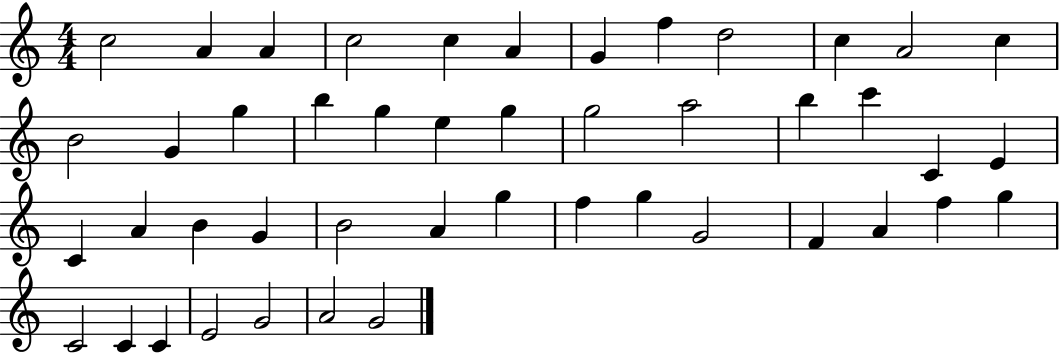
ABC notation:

X:1
T:
M:4/4
L:1/8
K:C
c4 A2 A2 | c4 c2 A2 | G2 f2 d4 | c2 A4 c2 |
B4 G2 g2 | b2 g2 e2 g2 | g4 a4 | b2 c'2 C2 E2 |
C2 A2 B2 G2 | B4 A2 g2 | f2 g2 G4 | F2 A2 f2 g2 |
C4 C2 C2 | E4 G4 | A4 G4 |]